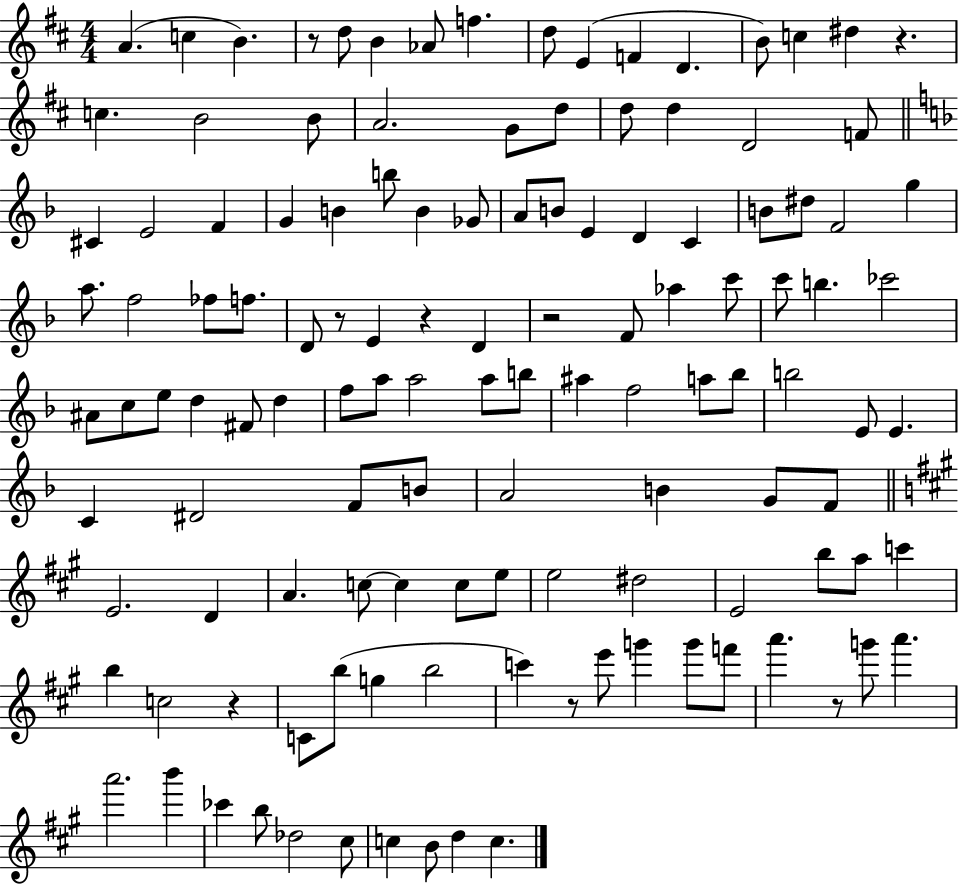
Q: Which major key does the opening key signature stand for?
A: D major